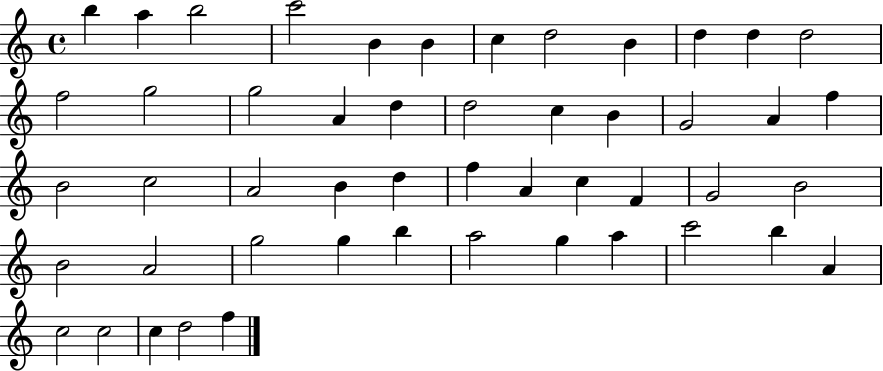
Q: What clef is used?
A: treble